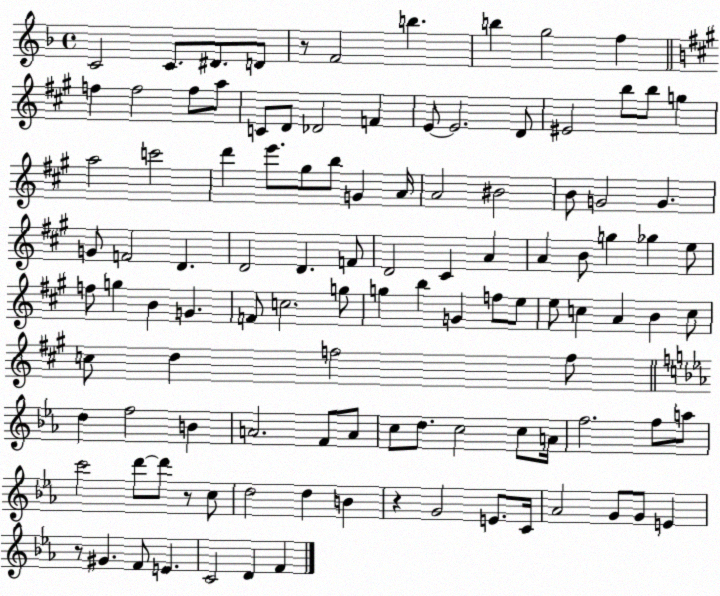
X:1
T:
M:C
L:1/8
K:F
C4 C3/2 ^D3/2 =D | z F4 =b3 | =b2 g4 f2 ||
K:A
=f2 =f4 =f a | =C D _D4 =F2 | E- E6 D | ^E4 b b =g2 |
a4 =c'4 | d'2 e'3/2 g b =G2 A/2 | A4 ^B4 | B =G4 =G3 |
=G =F4 D3 | D4 D3 =F | D4 C2 A2 | A2 B =g2 _g2 e |
=f =g2 B2 =G3 | =F =c6 =g | =g2 b2 =G2 =f e | e =c2 A2 B2 =c |
=c d2 =f4 =f ||
K:Cm
d2 f4 =B2 | =A6 F =A | c d3/2 c4 c =A/2 | f6 f =a |
c'4 d'- d' z c | d4 d2 =B2 | z2 G4 =E3/2 C/2 | A4 G G =E2 |
z ^G3 F =E3 | C4 D2 F2 |]